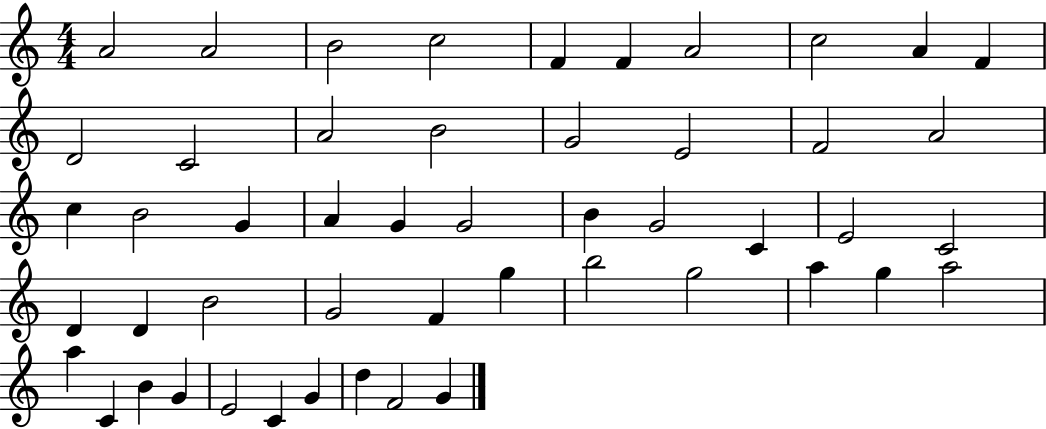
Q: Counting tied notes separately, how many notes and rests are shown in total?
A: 50